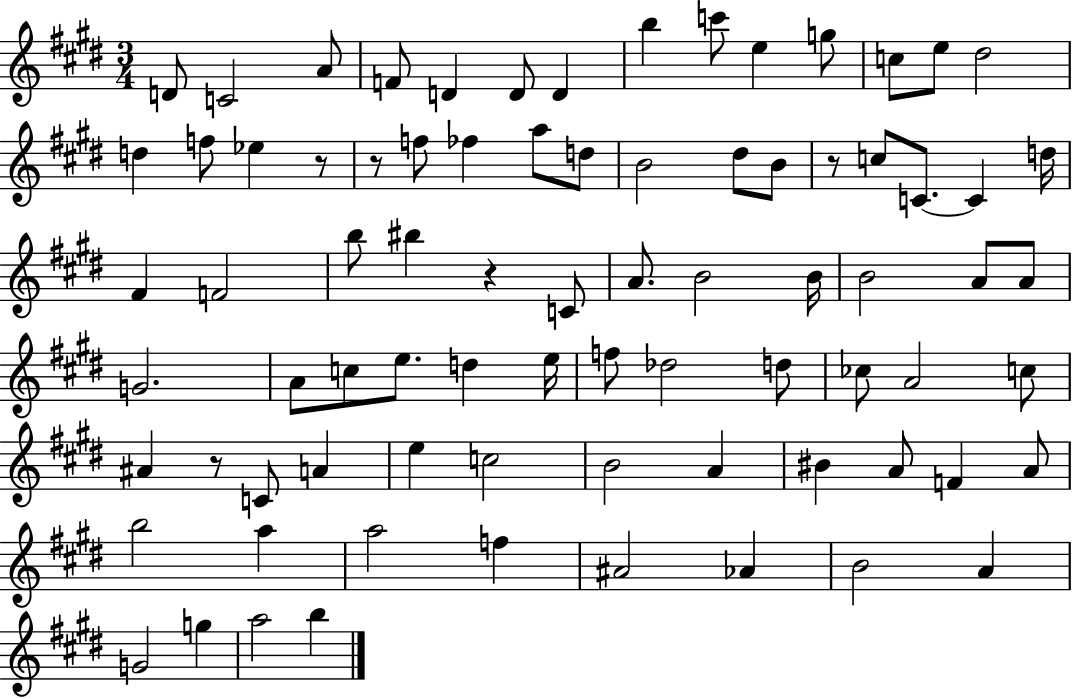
D4/e C4/h A4/e F4/e D4/q D4/e D4/q B5/q C6/e E5/q G5/e C5/e E5/e D#5/h D5/q F5/e Eb5/q R/e R/e F5/e Fb5/q A5/e D5/e B4/h D#5/e B4/e R/e C5/e C4/e. C4/q D5/s F#4/q F4/h B5/e B#5/q R/q C4/e A4/e. B4/h B4/s B4/h A4/e A4/e G4/h. A4/e C5/e E5/e. D5/q E5/s F5/e Db5/h D5/e Cb5/e A4/h C5/e A#4/q R/e C4/e A4/q E5/q C5/h B4/h A4/q B#4/q A4/e F4/q A4/e B5/h A5/q A5/h F5/q A#4/h Ab4/q B4/h A4/q G4/h G5/q A5/h B5/q